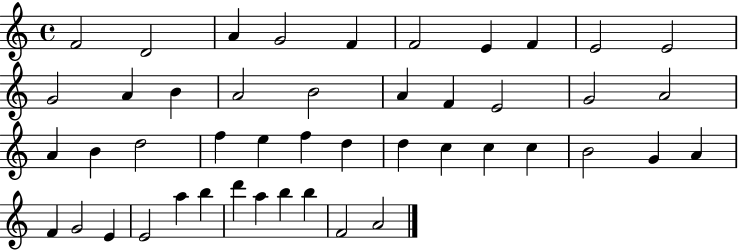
{
  \clef treble
  \time 4/4
  \defaultTimeSignature
  \key c \major
  f'2 d'2 | a'4 g'2 f'4 | f'2 e'4 f'4 | e'2 e'2 | \break g'2 a'4 b'4 | a'2 b'2 | a'4 f'4 e'2 | g'2 a'2 | \break a'4 b'4 d''2 | f''4 e''4 f''4 d''4 | d''4 c''4 c''4 c''4 | b'2 g'4 a'4 | \break f'4 g'2 e'4 | e'2 a''4 b''4 | d'''4 a''4 b''4 b''4 | f'2 a'2 | \break \bar "|."
}